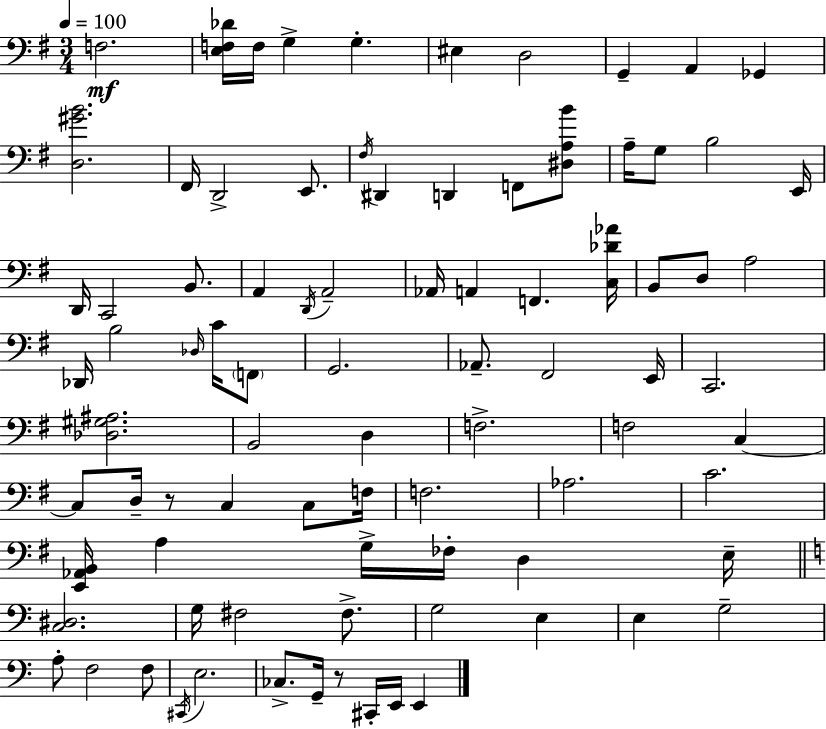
F3/h. [E3,F3,Db4]/s F3/s G3/q G3/q. E#3/q D3/h G2/q A2/q Gb2/q [D3,G#4,B4]/h. F#2/s D2/h E2/e. {F#3/s} D#2/q D2/q F2/e [D#3,A3,B4]/e A3/s G3/e B3/h E2/s D2/s C2/h B2/e. A2/q {D2/s} A2/h Ab2/s A2/q F2/q. [C3,Db4,Ab4]/s B2/e D3/e A3/h Db2/s B3/h {Db3/s} C4/s F2/e G2/h. Ab2/e. F#2/h E2/s C2/h. [Db3,G#3,A#3]/h. B2/h D3/q F3/h. F3/h C3/q C3/e D3/s R/e C3/q C3/e F3/s F3/h. Ab3/h. C4/h. [E2,Ab2,B2]/s A3/q G3/s Fb3/s D3/q E3/s [C3,D#3]/h. G3/s F#3/h F#3/e. G3/h E3/q E3/q G3/h A3/e F3/h F3/e {C#2/s} E3/h. Cb3/e. G2/s R/e C#2/s E2/s E2/q